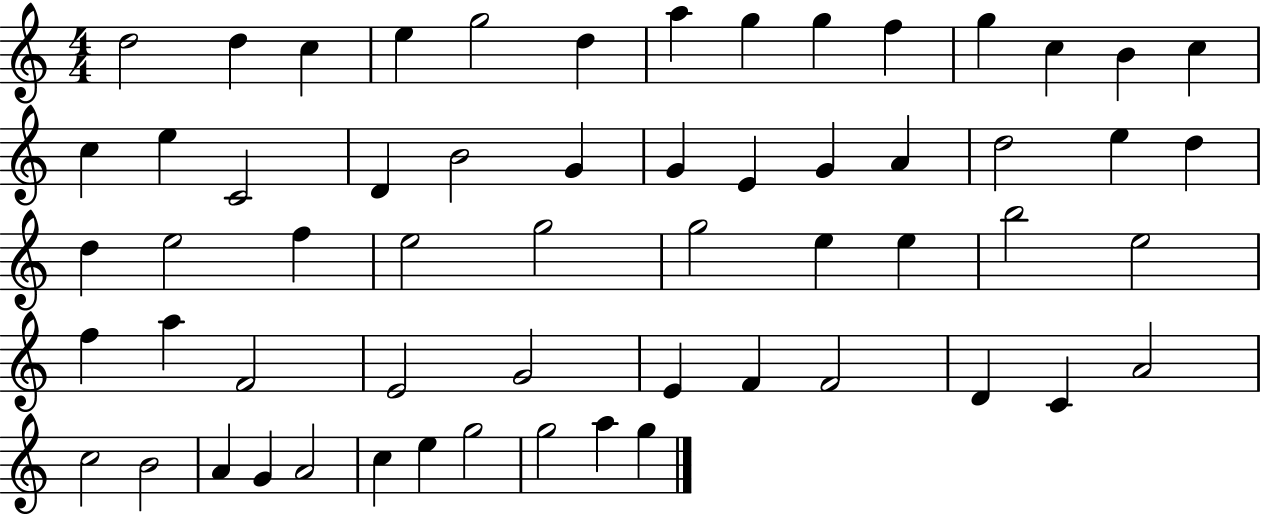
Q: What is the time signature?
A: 4/4